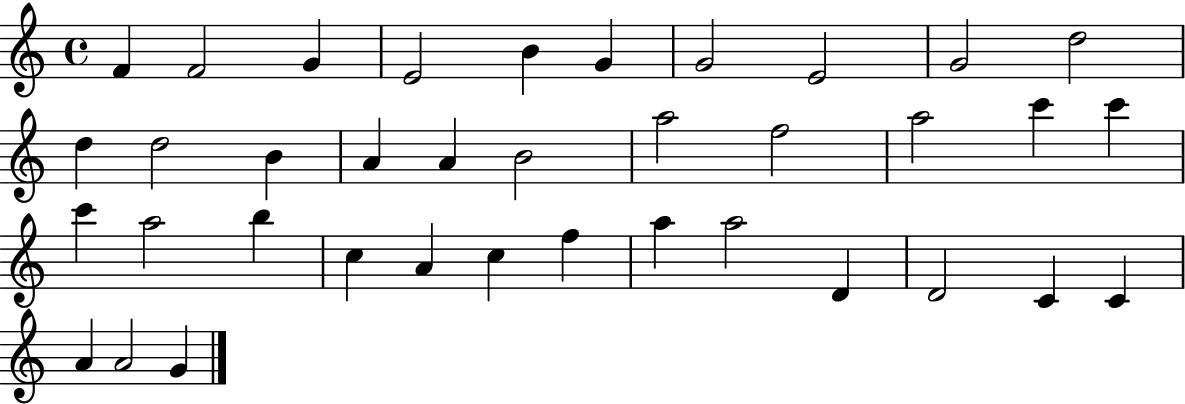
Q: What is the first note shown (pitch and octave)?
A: F4